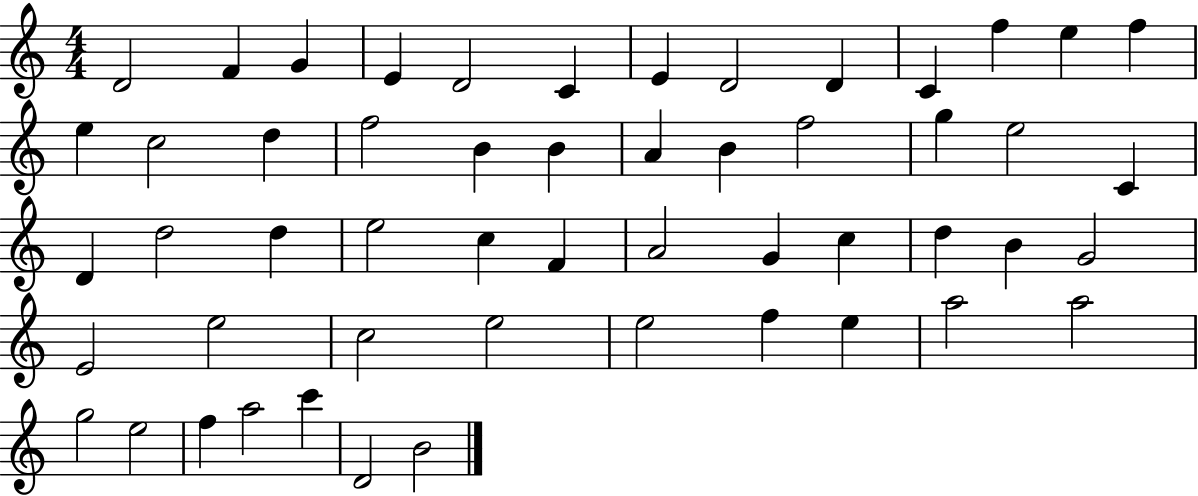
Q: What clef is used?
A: treble